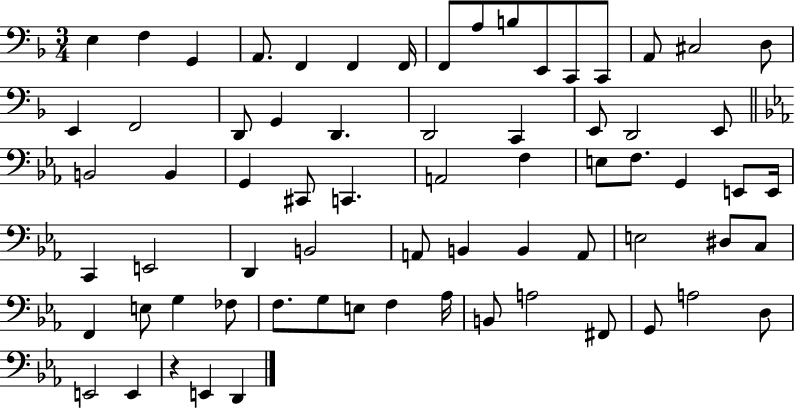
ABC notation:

X:1
T:
M:3/4
L:1/8
K:F clef=bass
E,2 F,2 G,,2 | A,,3/2 F,,2 F,,2 F,,/2 | F,, A, =B, E,, C,, C,, | A,, ^C,4 D, |
E,,2 F,,4 | D,, G,,2 D,,3 | D,,4 C,,2 | E,, D,,4 E,, ||
K:Eb clef=bass
=B,,4 =B,,2 | G,,2 ^C,, =C,,3 | =A,,4 F,2 | =E, F,3/2 G,,2 =E,, =E,,/2 |
C,,2 =E,,4 | D,,2 =B,,4 | =A,, =B,,2 =B,,2 =A,, | =E,4 ^D, C, |
F,,2 =E, G,2 _F, | F,3/2 G, =E, F,2 A,/2 | =B,, =A,4 ^F,, | G,, =A,4 D, |
=E,,4 =E,,2 | z2 =E,,2 D,,2 |]